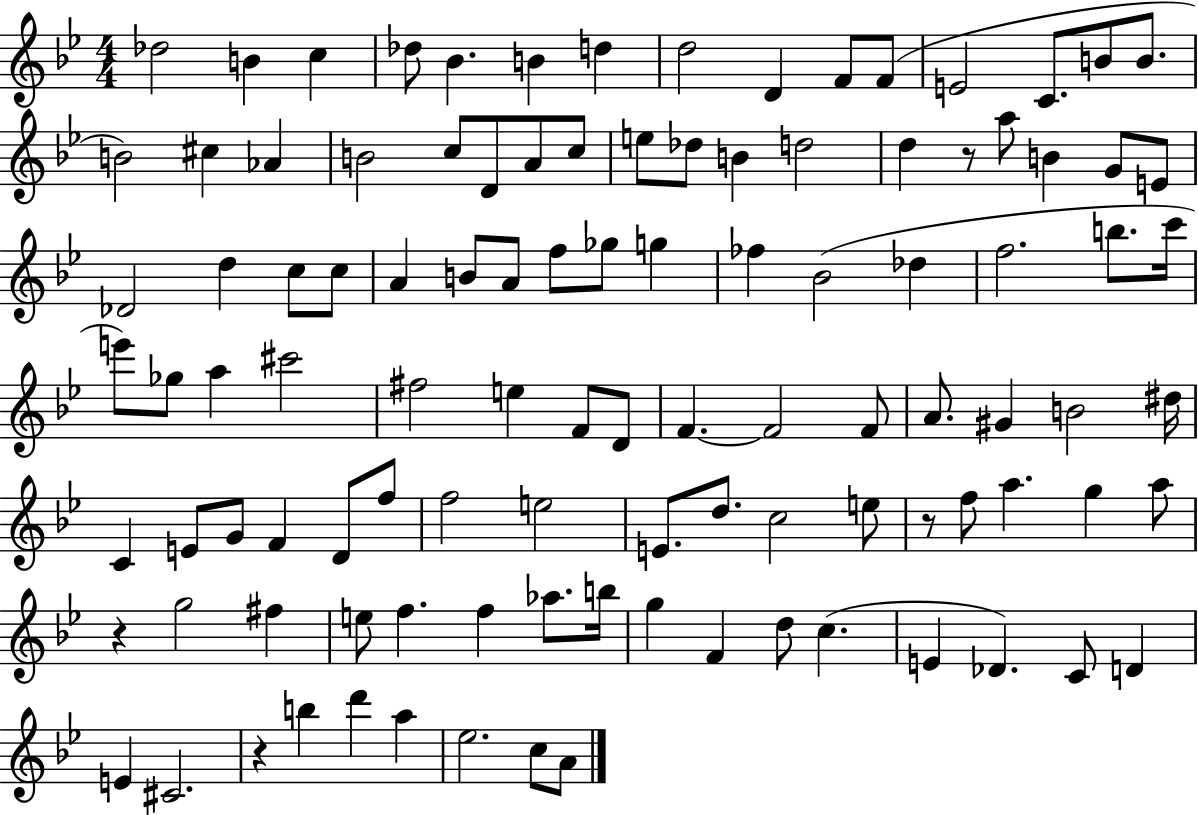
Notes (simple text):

Db5/h B4/q C5/q Db5/e Bb4/q. B4/q D5/q D5/h D4/q F4/e F4/e E4/h C4/e. B4/e B4/e. B4/h C#5/q Ab4/q B4/h C5/e D4/e A4/e C5/e E5/e Db5/e B4/q D5/h D5/q R/e A5/e B4/q G4/e E4/e Db4/h D5/q C5/e C5/e A4/q B4/e A4/e F5/e Gb5/e G5/q Fb5/q Bb4/h Db5/q F5/h. B5/e. C6/s E6/e Gb5/e A5/q C#6/h F#5/h E5/q F4/e D4/e F4/q. F4/h F4/e A4/e. G#4/q B4/h D#5/s C4/q E4/e G4/e F4/q D4/e F5/e F5/h E5/h E4/e. D5/e. C5/h E5/e R/e F5/e A5/q. G5/q A5/e R/q G5/h F#5/q E5/e F5/q. F5/q Ab5/e. B5/s G5/q F4/q D5/e C5/q. E4/q Db4/q. C4/e D4/q E4/q C#4/h. R/q B5/q D6/q A5/q Eb5/h. C5/e A4/e